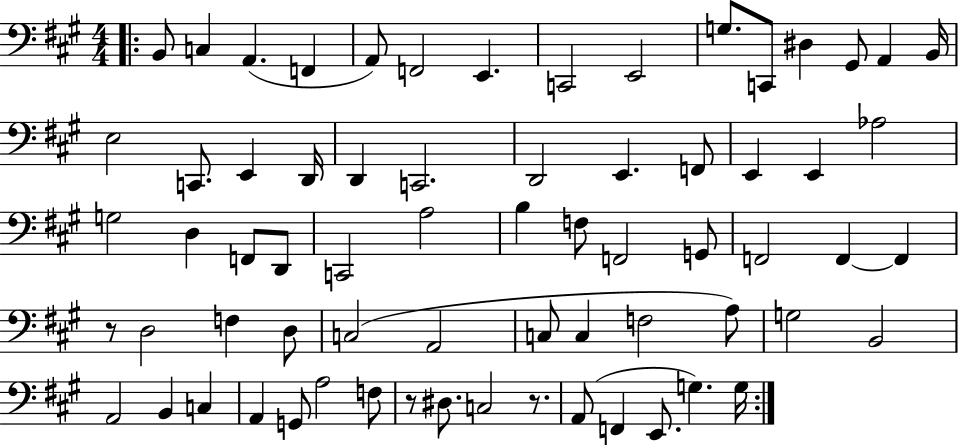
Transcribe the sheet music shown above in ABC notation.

X:1
T:
M:4/4
L:1/8
K:A clef=bass
|: B,, =C,2 (A,,3 =F,,2 | A,,) =F,,4 E,,3 | =C,,4 E,,4 | =G,3/2 =C,, ^D,2 ^G,, A,,2 B,,/2 |
E,4 =C,,3/2 E,,2 D,,/2 | D,,2 =C,,6 | D,,4 E,,3 =F,, | E,,2 E,,2 _A,4 |
=G,4 D,2 =F,, D,, | =C,,4 A,4 | B,2 =F, =F,,4 =G,, | =F,,4 =F,,2- =F,,2 |
z D,4 =F,2 D, | (=C,4 A,,4 | =C, =C,2 =F,4 A,) | =G,4 B,,4 |
A,,4 B,,2 =C,2 | A,,2 =G,, A,4 =F, | z ^D,3/2 =C,4 z3/2 | (A,, =F,,2 E,,3/2 =G,3) =G,/2 :|